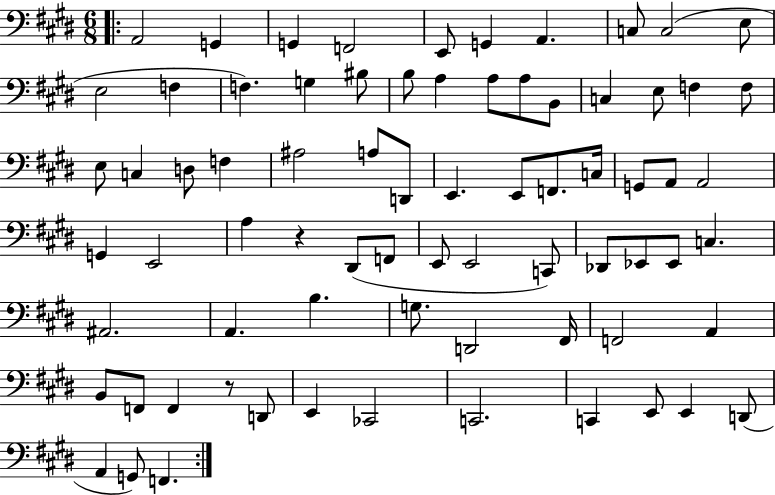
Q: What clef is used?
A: bass